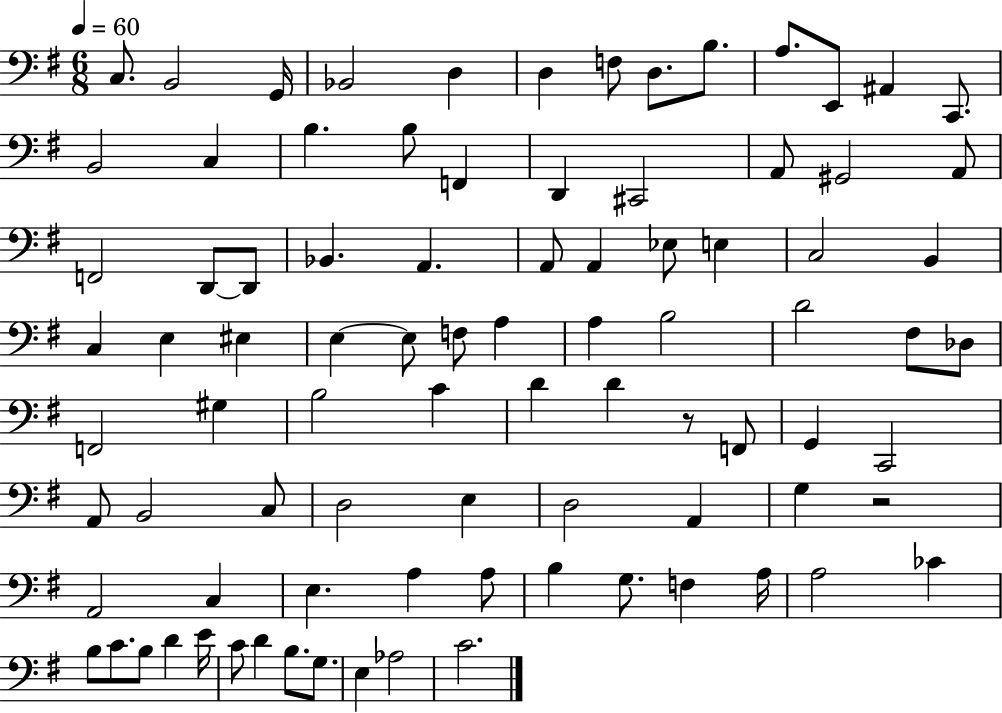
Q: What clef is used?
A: bass